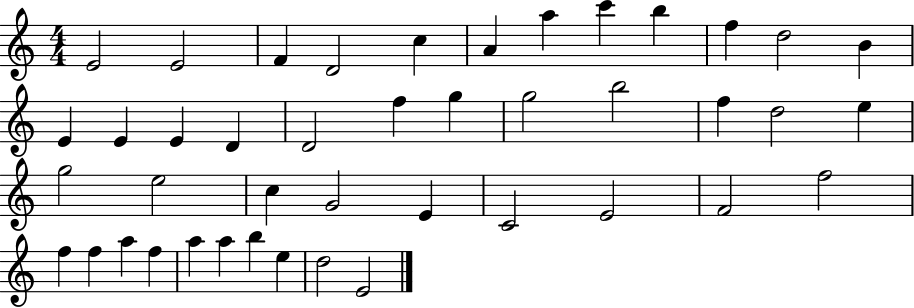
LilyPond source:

{
  \clef treble
  \numericTimeSignature
  \time 4/4
  \key c \major
  e'2 e'2 | f'4 d'2 c''4 | a'4 a''4 c'''4 b''4 | f''4 d''2 b'4 | \break e'4 e'4 e'4 d'4 | d'2 f''4 g''4 | g''2 b''2 | f''4 d''2 e''4 | \break g''2 e''2 | c''4 g'2 e'4 | c'2 e'2 | f'2 f''2 | \break f''4 f''4 a''4 f''4 | a''4 a''4 b''4 e''4 | d''2 e'2 | \bar "|."
}